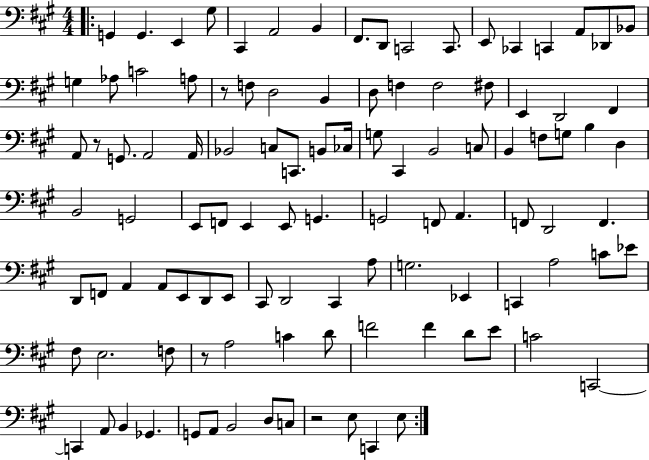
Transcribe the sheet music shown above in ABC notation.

X:1
T:
M:4/4
L:1/8
K:A clef=bass
|: =G,,2 =G,,3 E,,2 ^G, | C,,2 A,,4 B,,2 | F,,3/2 D,, =C,,4 =C,,3/2 | E,, _C,,2 =C,,2 A,, _D,, _B,, |
=G,2 _A, =C4 =A, | z =F, D,4 B,,2 | D, =F,2 =F,4 ^F, | E,,2 D,,4 F,,2 |
A,, z =G,,3/2 A,,4 A,,/2 | _B,,4 =C, =C,,3/2 =B,, _C,/2 | =G, C,,2 B,,4 =C, | B,,2 =F, =G, B,2 D,2 |
B,,4 =G,,4 | E,, =F,, E,,2 E,, =G,,3 | =G,,4 =F,, A,,3 | =F,, D,,4 =F,,3 |
D,, =F,, A,,2 A,, E,, D,, E,, | C,, D,,4 C,,2 A, | =G,6 _E,,2 | =C,,2 A,4 =C _E |
F, E,6 =F, | z A,4 =C2 D | =F4 =F2 D E | =C4 =C,,4- |
=C,,2 A,, B,,2 _G,,3 | =G,, A,, B,,4 D, =C, | z4 E, =C,,2 E, :|